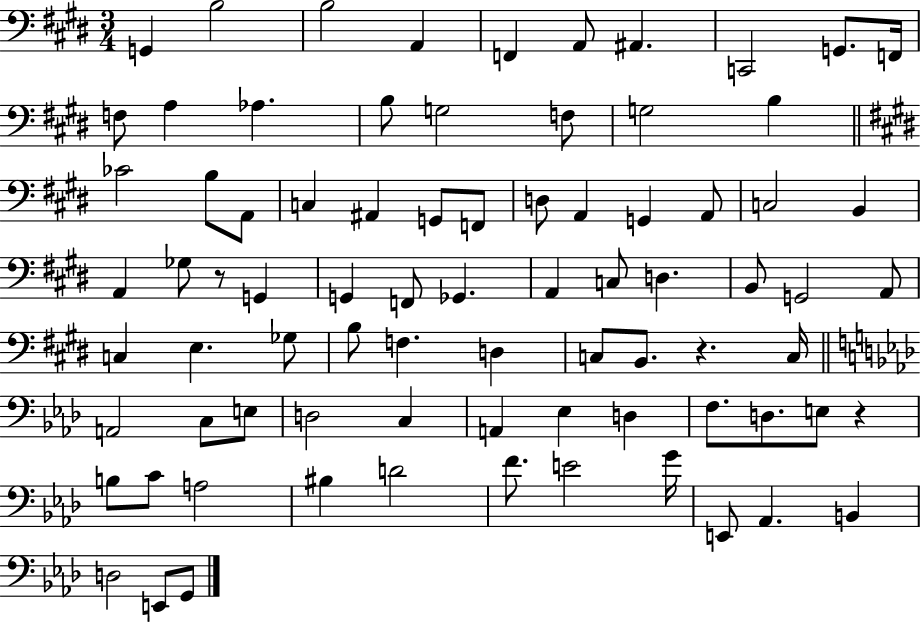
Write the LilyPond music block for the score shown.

{
  \clef bass
  \numericTimeSignature
  \time 3/4
  \key e \major
  g,4 b2 | b2 a,4 | f,4 a,8 ais,4. | c,2 g,8. f,16 | \break f8 a4 aes4. | b8 g2 f8 | g2 b4 | \bar "||" \break \key e \major ces'2 b8 a,8 | c4 ais,4 g,8 f,8 | d8 a,4 g,4 a,8 | c2 b,4 | \break a,4 ges8 r8 g,4 | g,4 f,8 ges,4. | a,4 c8 d4. | b,8 g,2 a,8 | \break c4 e4. ges8 | b8 f4. d4 | c8 b,8. r4. c16 | \bar "||" \break \key aes \major a,2 c8 e8 | d2 c4 | a,4 ees4 d4 | f8. d8. e8 r4 | \break b8 c'8 a2 | bis4 d'2 | f'8. e'2 g'16 | e,8 aes,4. b,4 | \break d2 e,8 g,8 | \bar "|."
}